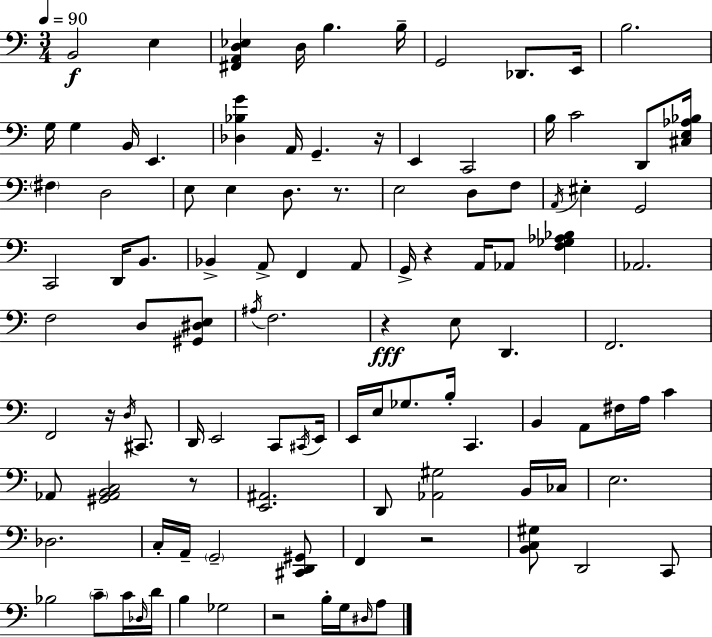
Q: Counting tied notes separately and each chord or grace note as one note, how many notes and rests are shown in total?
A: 108